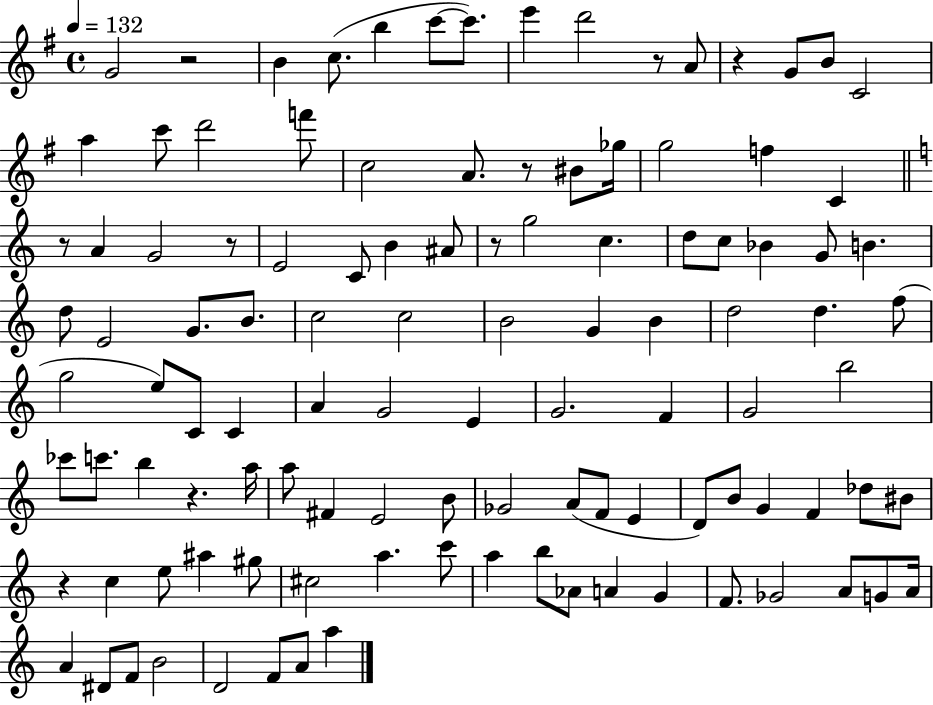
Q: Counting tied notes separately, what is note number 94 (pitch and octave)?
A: A4